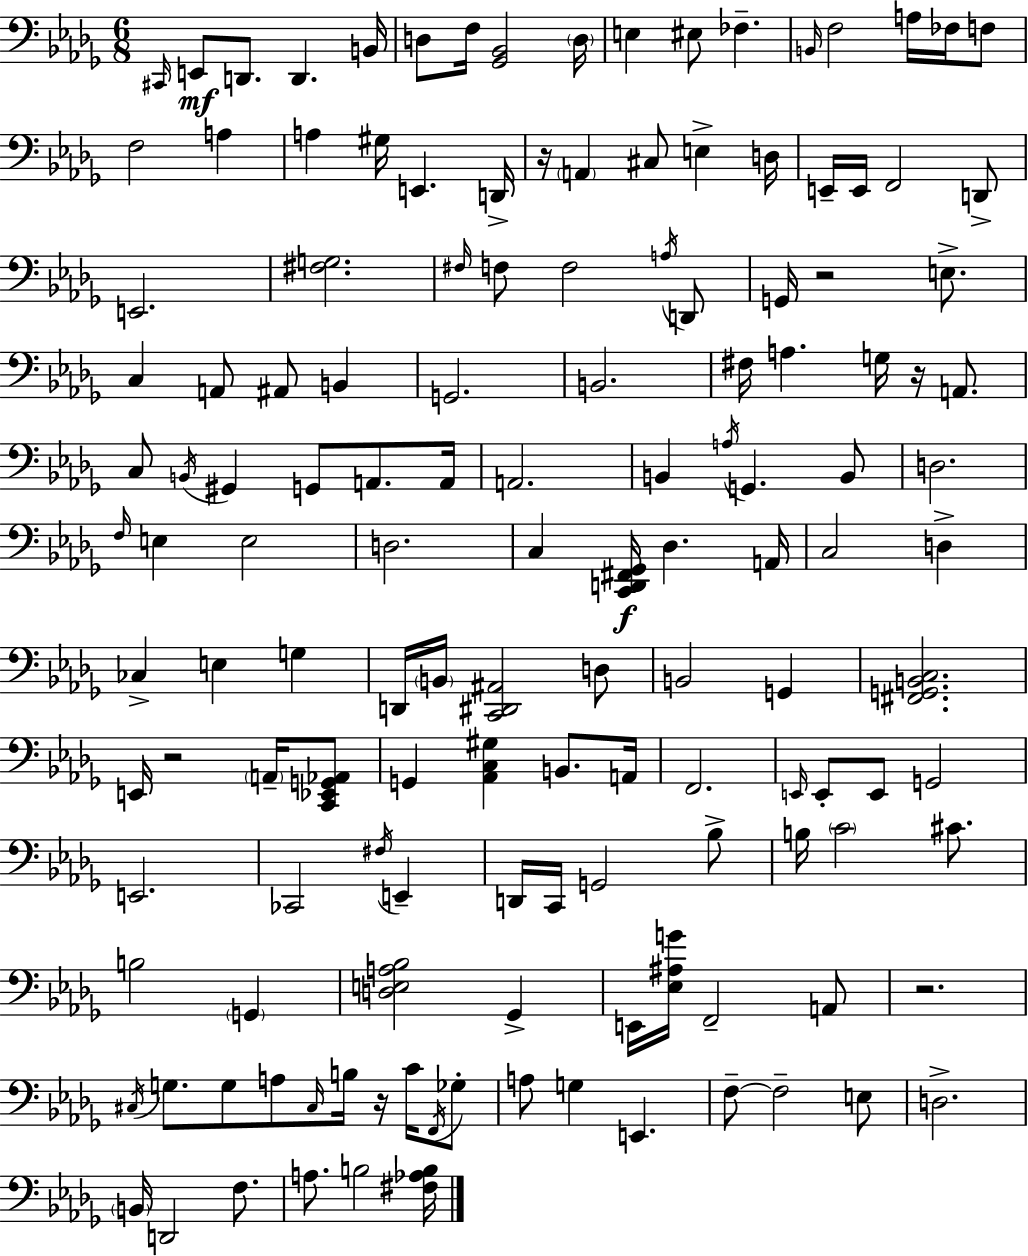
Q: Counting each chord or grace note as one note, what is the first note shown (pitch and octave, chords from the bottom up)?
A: C#2